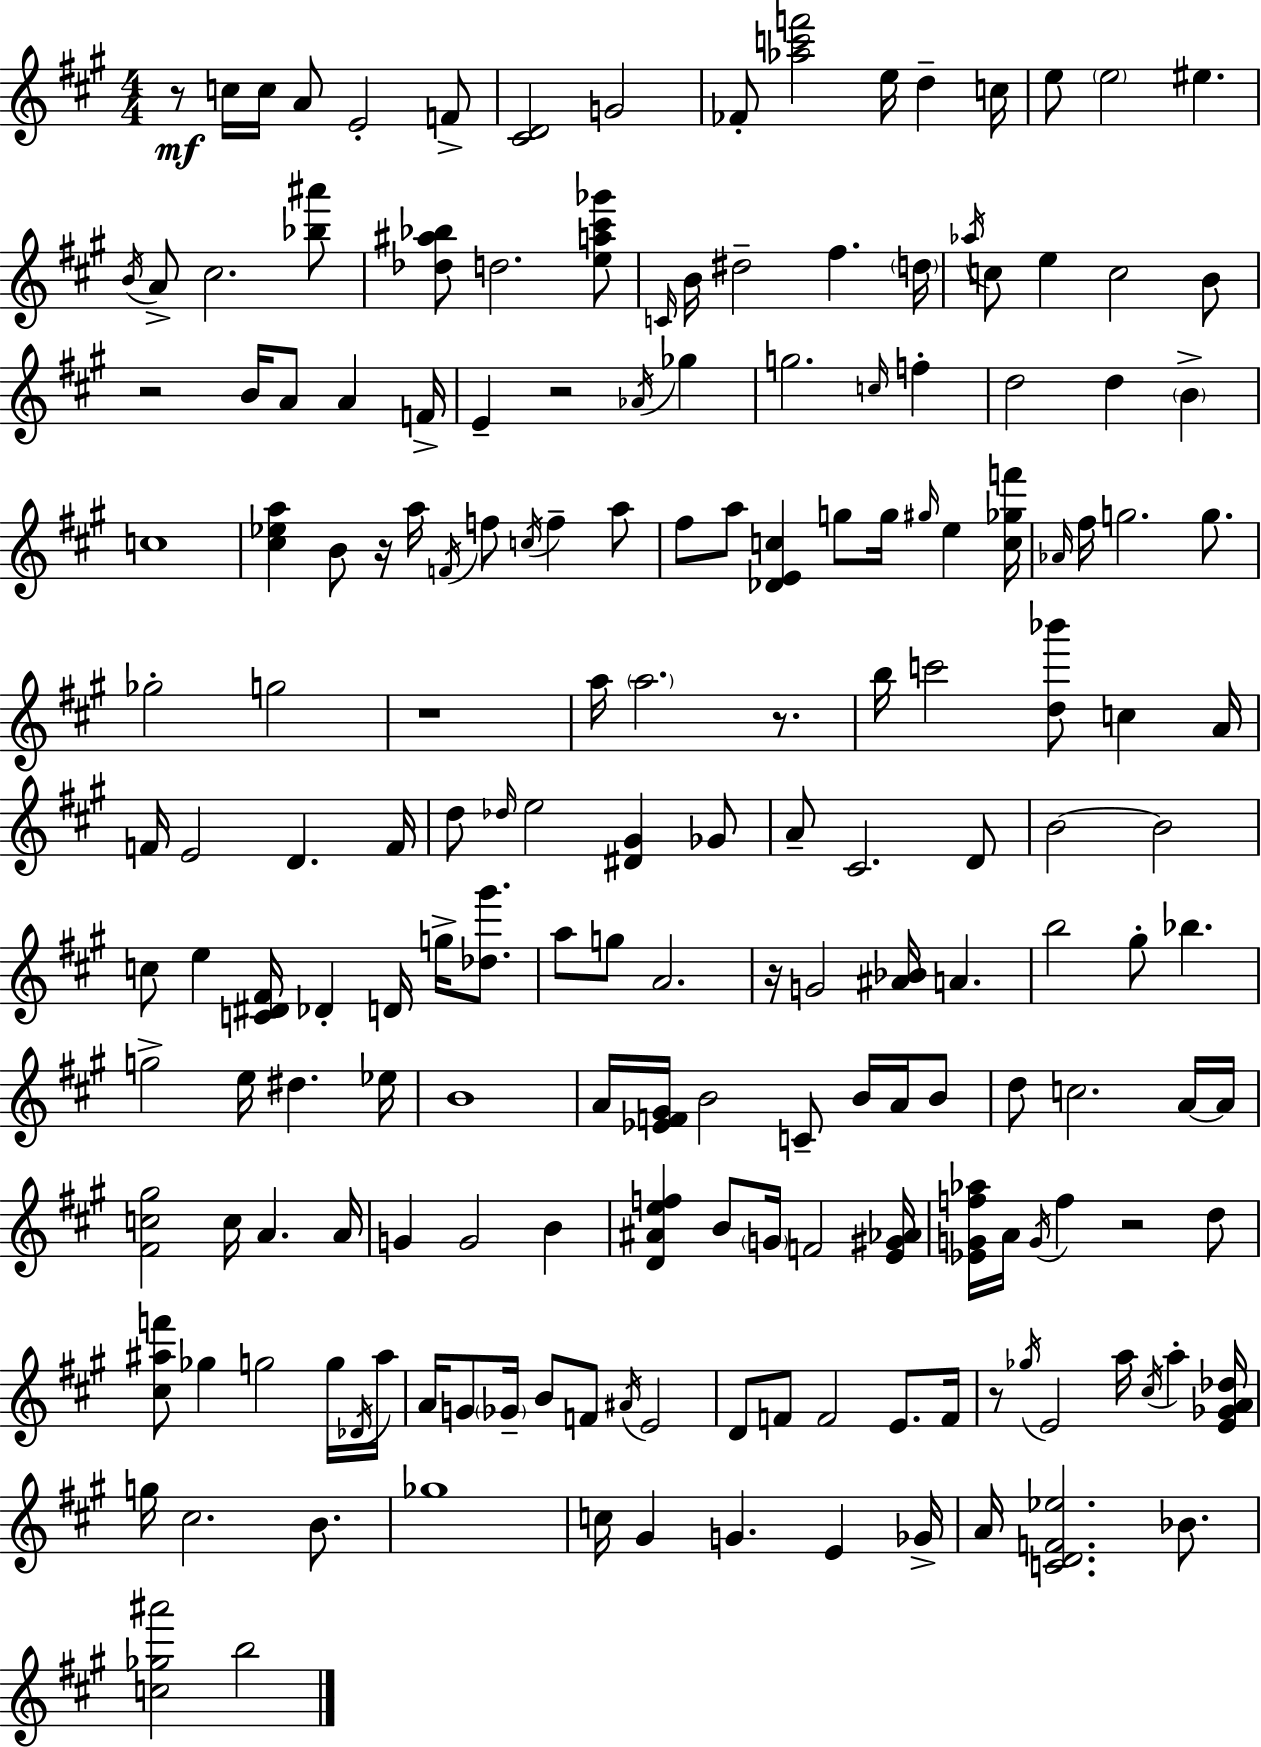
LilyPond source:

{
  \clef treble
  \numericTimeSignature
  \time 4/4
  \key a \major
  r8\mf c''16 c''16 a'8 e'2-. f'8-> | <cis' d'>2 g'2 | fes'8-. <aes'' c''' f'''>2 e''16 d''4-- c''16 | e''8 \parenthesize e''2 eis''4. | \break \acciaccatura { b'16 } a'8-> cis''2. <bes'' ais'''>8 | <des'' ais'' bes''>8 d''2. <e'' a'' cis''' ges'''>8 | \grace { c'16 } b'16 dis''2-- fis''4. \parenthesize d''16 | \acciaccatura { aes''16 } c''8 e''4 c''2 b'8 | \break r2 b'16 a'8 a'4 f'16-> | e'4-- r2 \acciaccatura { aes'16 } ges''4 | g''2. \grace { c''16 } f''4-. | d''2 d''4 \parenthesize b'4-> | \break c''1 | <cis'' ees'' a''>4 b'8 r16 a''16 \acciaccatura { f'16 } f''8 \acciaccatura { c''16 } f''4-- a''8 | fis''8 a''8 <des' e' c''>4 g''8 g''16 \grace { gis''16 } e''4 <c'' ges'' f'''>16 | \grace { aes'16 } fis''16 g''2. g''8. | \break ges''2-. g''2 | r1 | a''16 \parenthesize a''2. r8. | b''16 c'''2 <d'' bes'''>8 c''4 a'16 | \break f'16 e'2 d'4. f'16 | d''8 \grace { des''16 } e''2 <dis' gis'>4 ges'8 | a'8-- cis'2. d'8 | b'2~ b'2 | \break c''8 e''4 <c' dis' fis'>16 des'4-. d'16 g''16-> <des'' gis'''>8. | a''8 g''8 a'2. | r16 g'2 <ais' bes'>16 a'4. | b''2 gis''8-. bes''4. | \break g''2-> e''16 dis''4. ees''16 | b'1 | a'16 <ees' f' gis'>16 b'2 c'8-- b'16 a'16 b'8 | d''8 c''2. a'16~ a'16 | \break <fis' c'' gis''>2 c''16 a'4. a'16 | g'4 g'2 b'4 | <d' ais' e'' f''>4 b'8 \parenthesize g'16 f'2 <e' gis' aes'>16 | <ees' g' f'' aes''>16 a'16 \acciaccatura { g'16 } f''4 r2 d''8 | \break <cis'' ais'' f'''>8 ges''4 g''2 g''16 \acciaccatura { des'16 } ais''16 | a'16 g'8 \parenthesize ges'16-- b'8 f'8 \acciaccatura { ais'16 } e'2 | d'8 f'8 f'2 e'8. f'16 | r8 \acciaccatura { ges''16 } e'2 a''16 \acciaccatura { cis''16 } a''4-. <e' ges' a' des''>16 | \break g''16 cis''2. b'8. | ges''1 | c''16 gis'4 g'4. e'4 ges'16-> | a'16 <c' d' f' ees''>2. bes'8. | \break <c'' ges'' ais'''>2 b''2 | \bar "|."
}